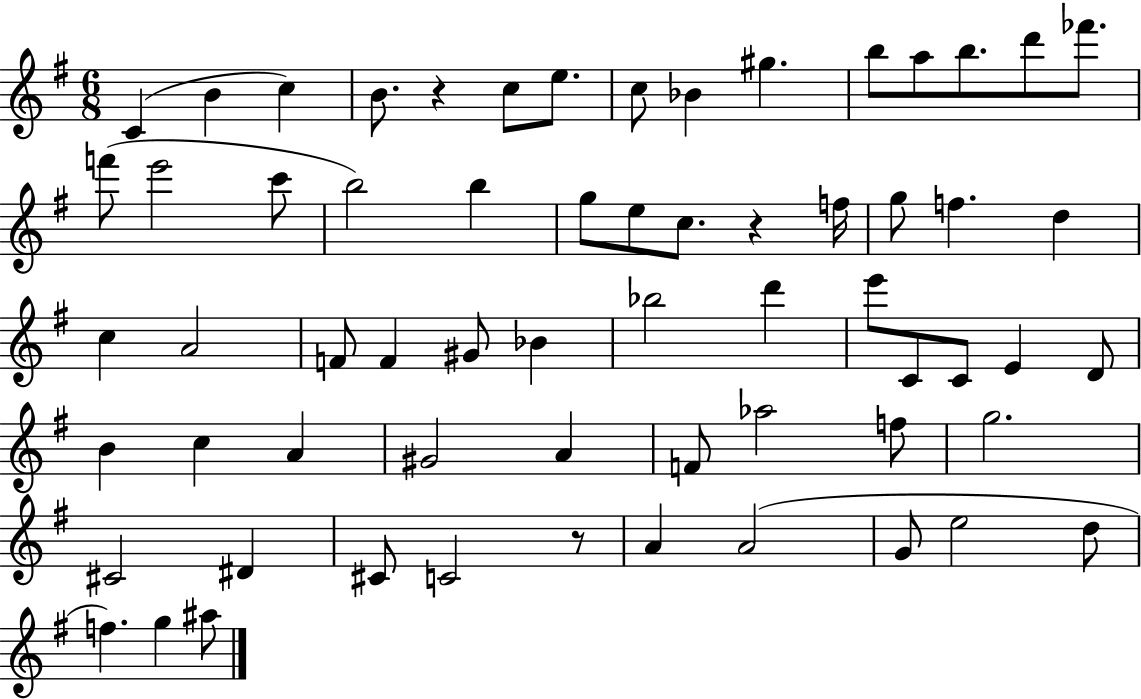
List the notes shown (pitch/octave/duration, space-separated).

C4/q B4/q C5/q B4/e. R/q C5/e E5/e. C5/e Bb4/q G#5/q. B5/e A5/e B5/e. D6/e Fb6/e. F6/e E6/h C6/e B5/h B5/q G5/e E5/e C5/e. R/q F5/s G5/e F5/q. D5/q C5/q A4/h F4/e F4/q G#4/e Bb4/q Bb5/h D6/q E6/e C4/e C4/e E4/q D4/e B4/q C5/q A4/q G#4/h A4/q F4/e Ab5/h F5/e G5/h. C#4/h D#4/q C#4/e C4/h R/e A4/q A4/h G4/e E5/h D5/e F5/q. G5/q A#5/e